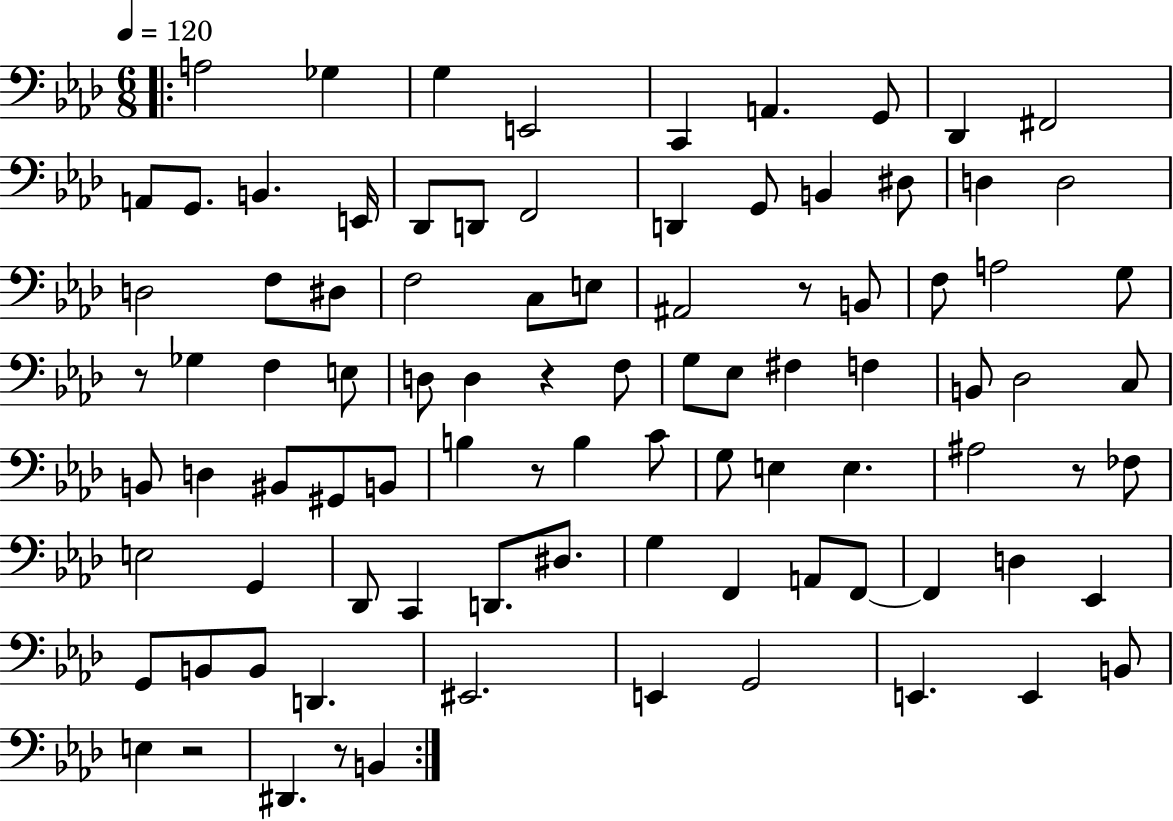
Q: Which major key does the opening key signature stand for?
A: Ab major